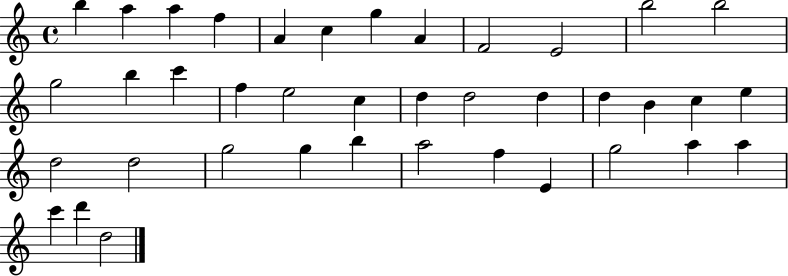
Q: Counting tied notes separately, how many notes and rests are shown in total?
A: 39